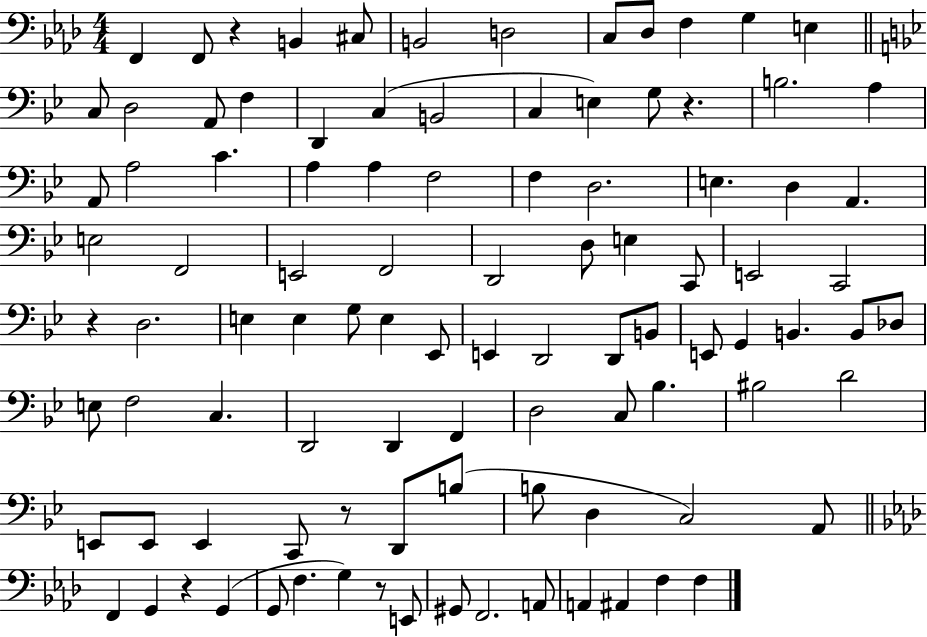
F2/q F2/e R/q B2/q C#3/e B2/h D3/h C3/e Db3/e F3/q G3/q E3/q C3/e D3/h A2/e F3/q D2/q C3/q B2/h C3/q E3/q G3/e R/q. B3/h. A3/q A2/e A3/h C4/q. A3/q A3/q F3/h F3/q D3/h. E3/q. D3/q A2/q. E3/h F2/h E2/h F2/h D2/h D3/e E3/q C2/e E2/h C2/h R/q D3/h. E3/q E3/q G3/e E3/q Eb2/e E2/q D2/h D2/e B2/e E2/e G2/q B2/q. B2/e Db3/e E3/e F3/h C3/q. D2/h D2/q F2/q D3/h C3/e Bb3/q. B#3/h D4/h E2/e E2/e E2/q C2/e R/e D2/e B3/e B3/e D3/q C3/h A2/e F2/q G2/q R/q G2/q G2/e F3/q. G3/q R/e E2/e G#2/e F2/h. A2/e A2/q A#2/q F3/q F3/q